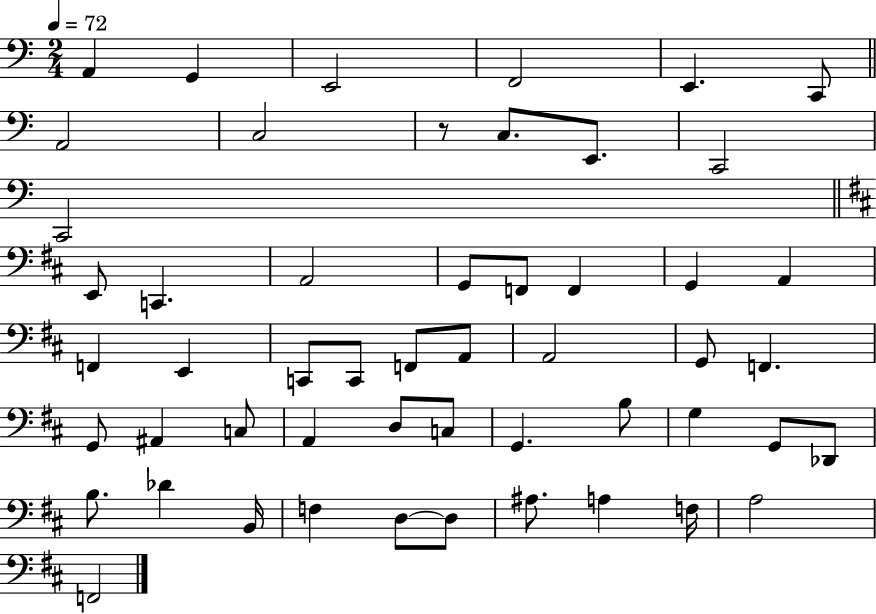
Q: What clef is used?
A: bass